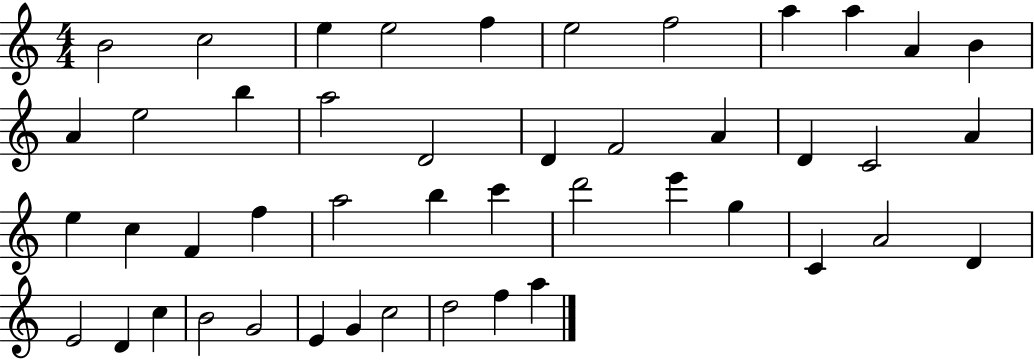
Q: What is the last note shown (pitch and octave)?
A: A5